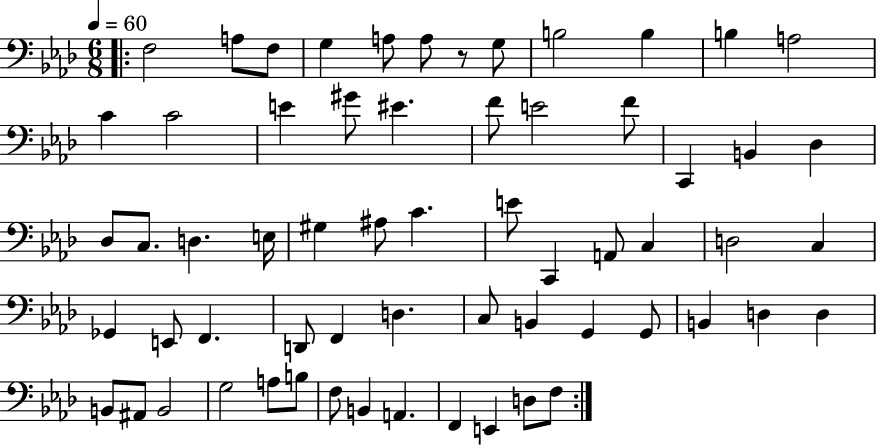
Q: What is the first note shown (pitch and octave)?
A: F3